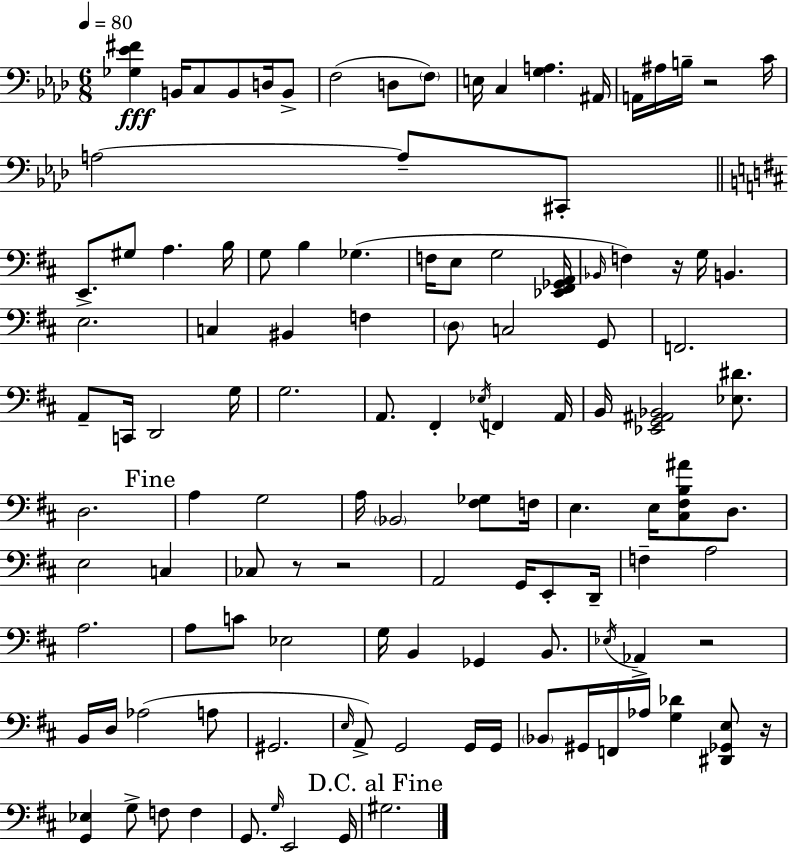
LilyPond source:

{
  \clef bass
  \numericTimeSignature
  \time 6/8
  \key aes \major
  \tempo 4 = 80
  <ges ees' fis'>4\fff b,16 c8 b,8 d16 b,8-> | f2( d8 \parenthesize f8) | e16 c4 <g a>4. ais,16 | a,16 ais16 b16-- r2 c'16 | \break a2~ a8-- cis,8-. | \bar "||" \break \key d \major e,8. gis8 a4. b16 | g8 b4 ges4.( | f16 e8 g2 <ees, fis, ges, a,>16 | \grace { bes,16 }) f4 r16 g16 b,4. | \break e2.-> | c4 bis,4 f4 | \parenthesize d8 c2 g,8 | f,2. | \break a,8-- c,16 d,2 g16 | g2. | a,8. fis,4-. \acciaccatura { ees16 } f,4 a,16 | b,16 <ees, g, ais, bes,>2 <ees dis'>8. | \break d2. | \once \override Score.RehearsalMark.break-visibility = #begin-of-line-invisible \once \override Score.RehearsalMark.self-alignment-X = #RIGHT \mark "Fine" a4 g2 | a16 \parenthesize bes,2 <fis ges>8 f16 | e4. e16 <cis fis b ais'>8 d8. | \break e2 c4 | ces8 r8 r2 | a,2 g,16 e,8-. d,16-- | f4-- a2 | \break a2. | a8 c'8 ees2 | g16 b,4 ges,4 b,8. | \acciaccatura { ees16 } aes,4-> r2 | \break b,16 d16 aes2( a8 | gis,2. | \grace { e16 }) a,8-> g,2 g,16 g,16 | \parenthesize bes,8 gis,16 f,16 aes16 <g des'>4 <dis, ges, e>8 r16 | \break <g, ees>4 g8-> f8 f4 | g,8. \grace { g16 } e,2 g,16 | gis2. | \once \override Score.RehearsalMark.break-visibility = #begin-of-line-invisible \once \override Score.RehearsalMark.self-alignment-X = #RIGHT \mark "D.C. al Fine" \bar "|."
}